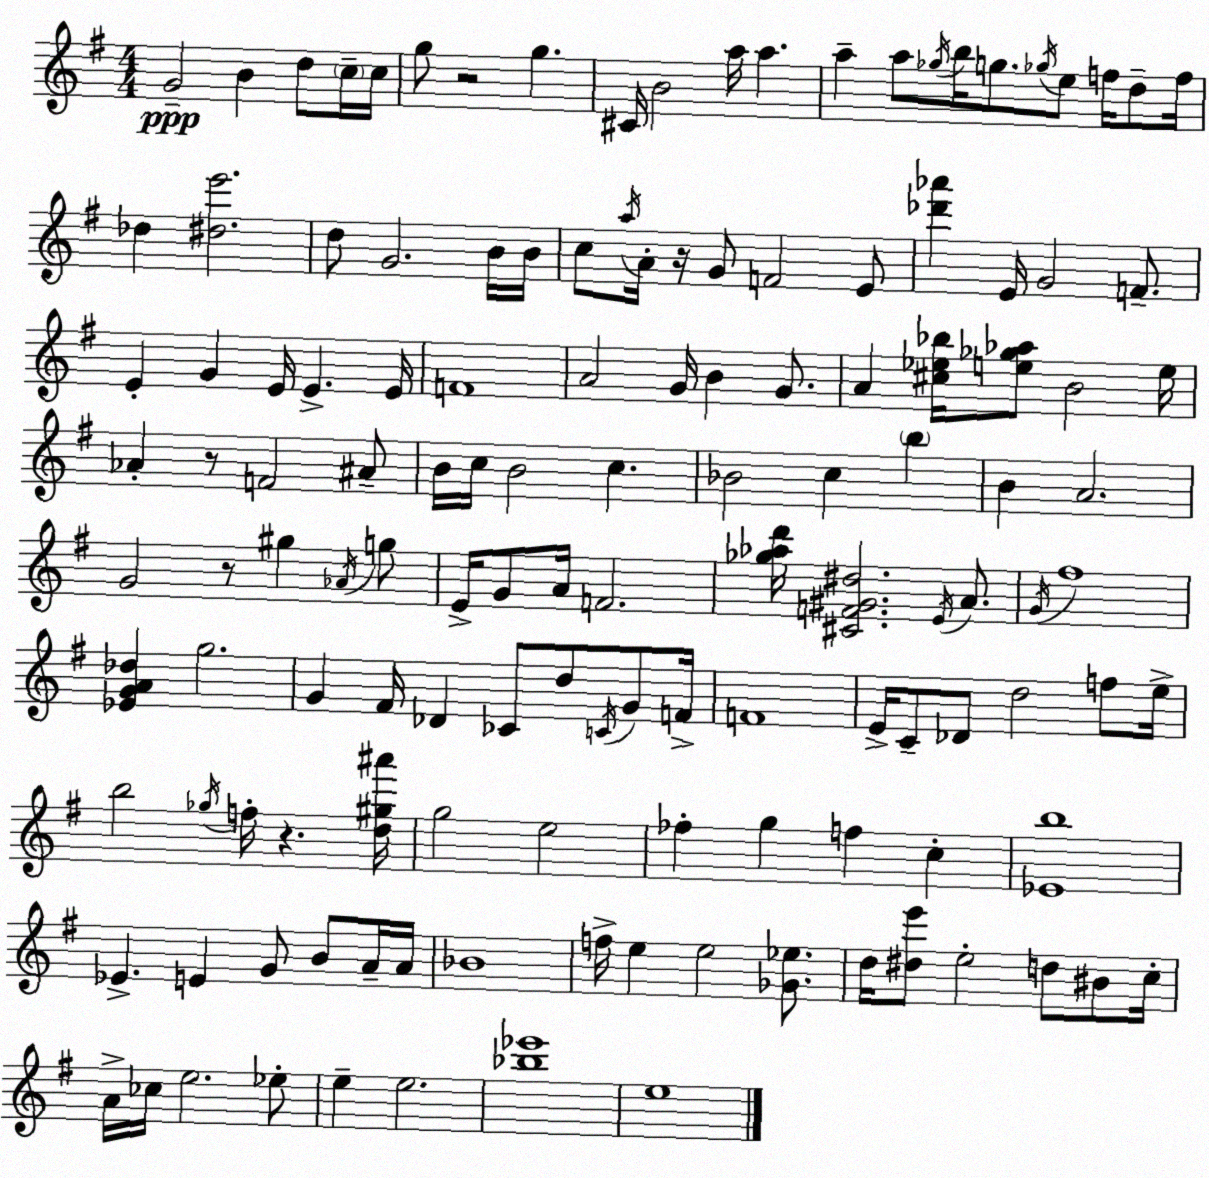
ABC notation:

X:1
T:
M:4/4
L:1/8
K:G
!ppp!!tenuto!G4 B2 d !tenuto!c/2 c/2 | g z4 g3 | ^C/2 B4 a/2 a3 | !tenuto!a2 a {/_g/2} b/2 =g3/2 {/_g/2} e =f/2 !tenuto!d =f/2 |
_d2 [^de']6 | d G6 B/2 B/2 | c {/a/2} .A/2 z/2 G =F4 E | [_d'_a']2 E/2 G4 !tenuto!=F3/2 |
.E2 G2 E/2 !accent!E3 E/2 | =F8 | A4 G/2 B2 G3/2 | A2 [^c_e_b]/2 [=e_g_a] =B4 =e/2 |
._A2 z =F4 !tenuto!^A | B/2 c/2 B4 c3 | _B4 c2 =b2 | B2 A6 |
G4 z ^g2 {/_A/2} =g | !accent!E/2 G A/2 =F6 | [_g_ad']/2 [^C=F^G^d]6 {/E/2} =A3/2 | {/G/2} f8 |
[_EGA_d]2 g6 | G2 F/2 _D2 _C =d {/=C/2} G !accent!=F/2 | =F8 | !accent!E/2 !tenuto!C _D =d4 =f !accent!e/2 |
b4 {/_g/2} .=f/2 z3 [d^g^a']/2 | g4 e4 | ._f2 g2 =f2 .c2 | [_Eb]8 |
!accent!_E3 =E2 G B !tenuto!A/2 A/2 | _B8 | !accent!=f/2 e2 e4 [_G_e]3/2 | d/2 [^de'] .e4 =d ^B .c/2 |
!accent!A/2 _c/2 e6 ._e | !tenuto!e2 e6 | [_b_e']8 | e8 |]